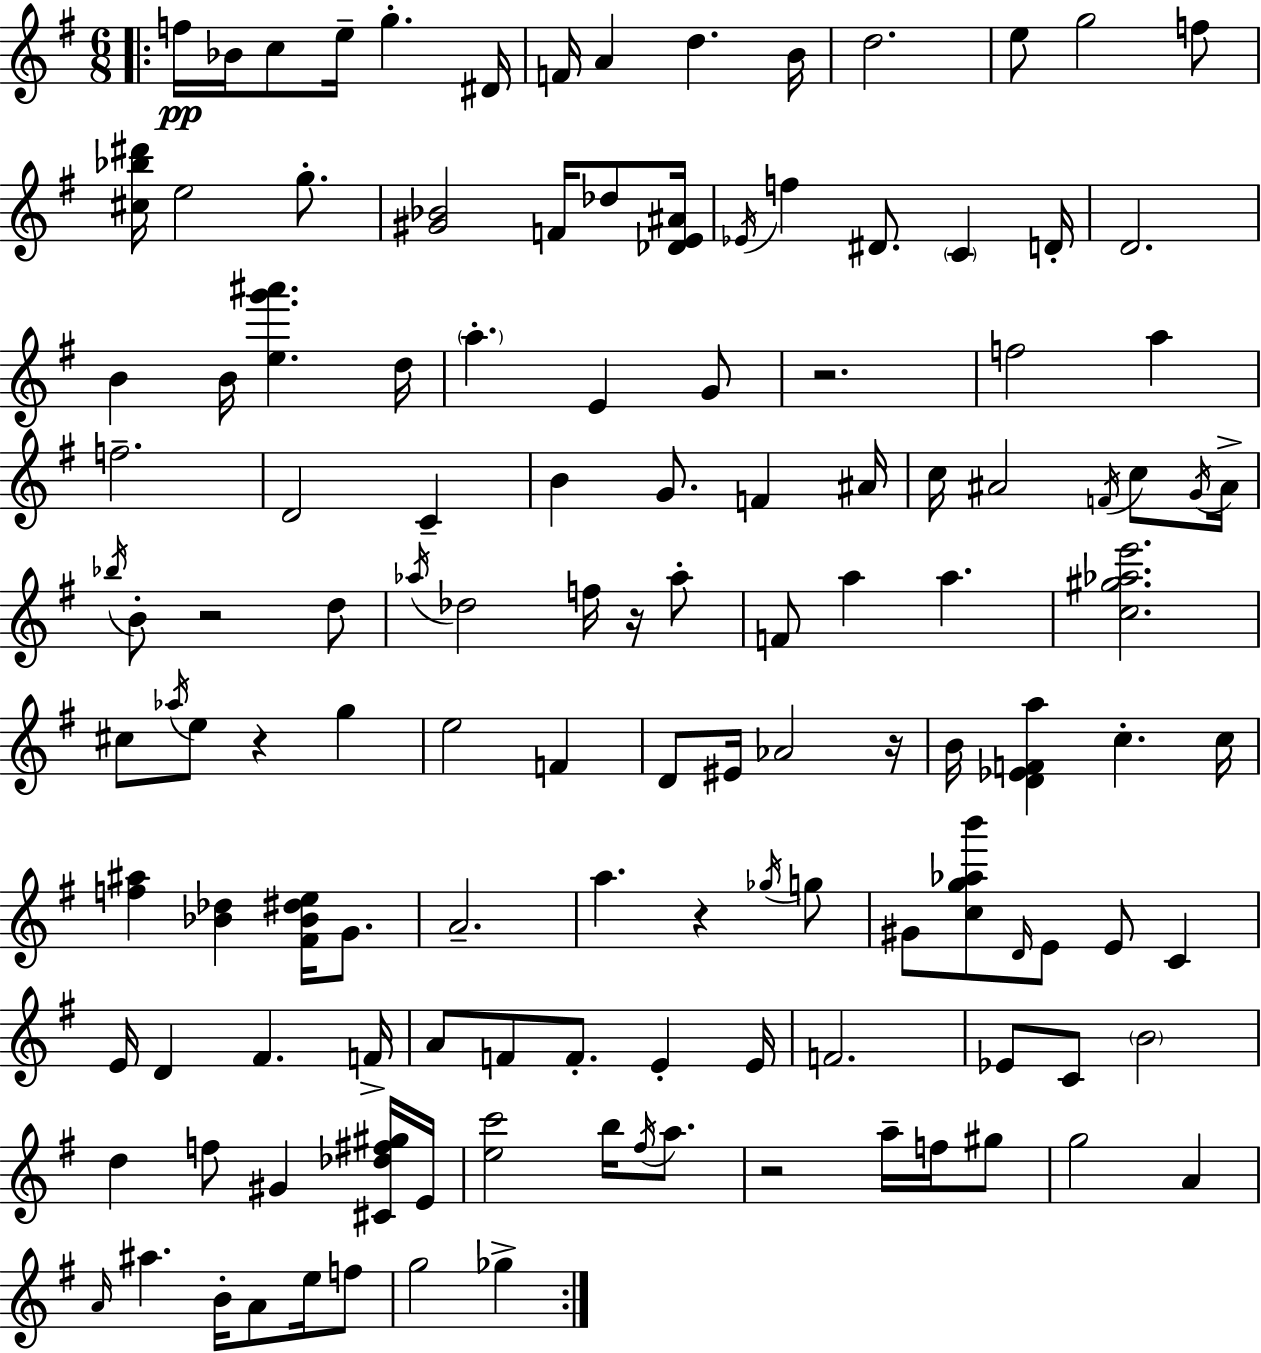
F5/s Bb4/s C5/e E5/s G5/q. D#4/s F4/s A4/q D5/q. B4/s D5/h. E5/e G5/h F5/e [C#5,Bb5,D#6]/s E5/h G5/e. [G#4,Bb4]/h F4/s Db5/e [Db4,E4,A#4]/s {Eb4/s} F5/q D#4/e. C4/q D4/s D4/h. B4/q B4/s [E5,G6,A#6]/q. D5/s A5/q. E4/q G4/e R/h. F5/h A5/q F5/h. D4/h C4/q B4/q G4/e. F4/q A#4/s C5/s A#4/h {F4/s} C5/e {G4/s} A#4/s {Bb5/s} B4/e R/h D5/e {Ab5/s} Db5/h F5/s R/s Ab5/e F4/e A5/q A5/q. [C5,G#5,Ab5,E6]/h. C#5/e {Ab5/s} E5/e R/q G5/q E5/h F4/q D4/e E#4/s Ab4/h R/s B4/s [D4,Eb4,F4,A5]/q C5/q. C5/s [F5,A#5]/q [Bb4,Db5]/q [F#4,Bb4,D#5,E5]/s G4/e. A4/h. A5/q. R/q {Gb5/s} G5/e G#4/e [C5,G5,Ab5,B6]/e {D4/s} E4/e E4/e C4/q E4/s D4/q F#4/q. F4/s A4/e F4/e F4/e. E4/q E4/s F4/h. Eb4/e C4/e B4/h D5/q F5/e G#4/q [C#4,Db5,F#5,G#5]/s E4/s [E5,C6]/h B5/s {F#5/s} A5/e. R/h A5/s F5/s G#5/e G5/h A4/q {A4/s} A#5/q. B4/s A4/e E5/s F5/e G5/h Gb5/q